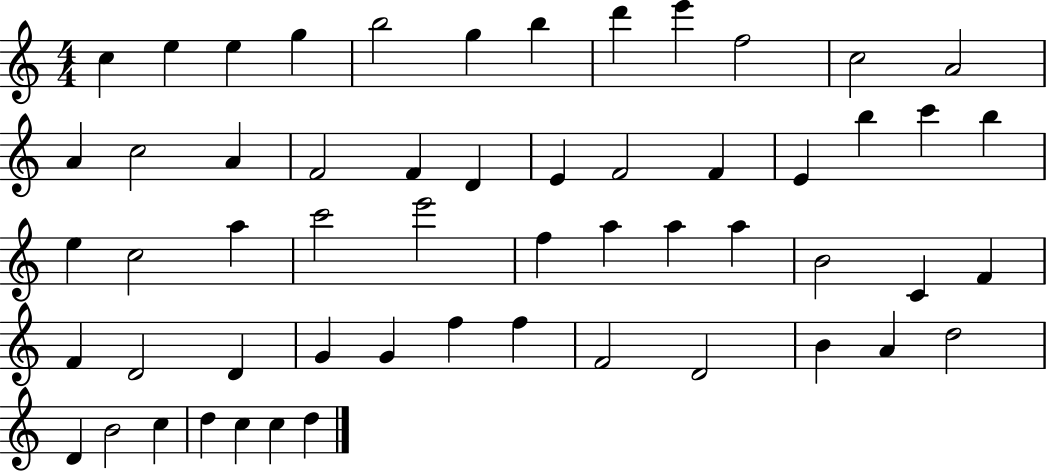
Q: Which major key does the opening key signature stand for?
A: C major